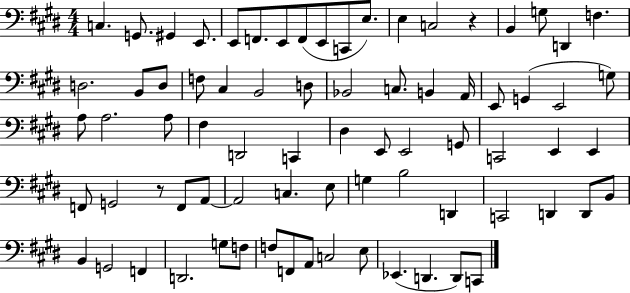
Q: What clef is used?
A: bass